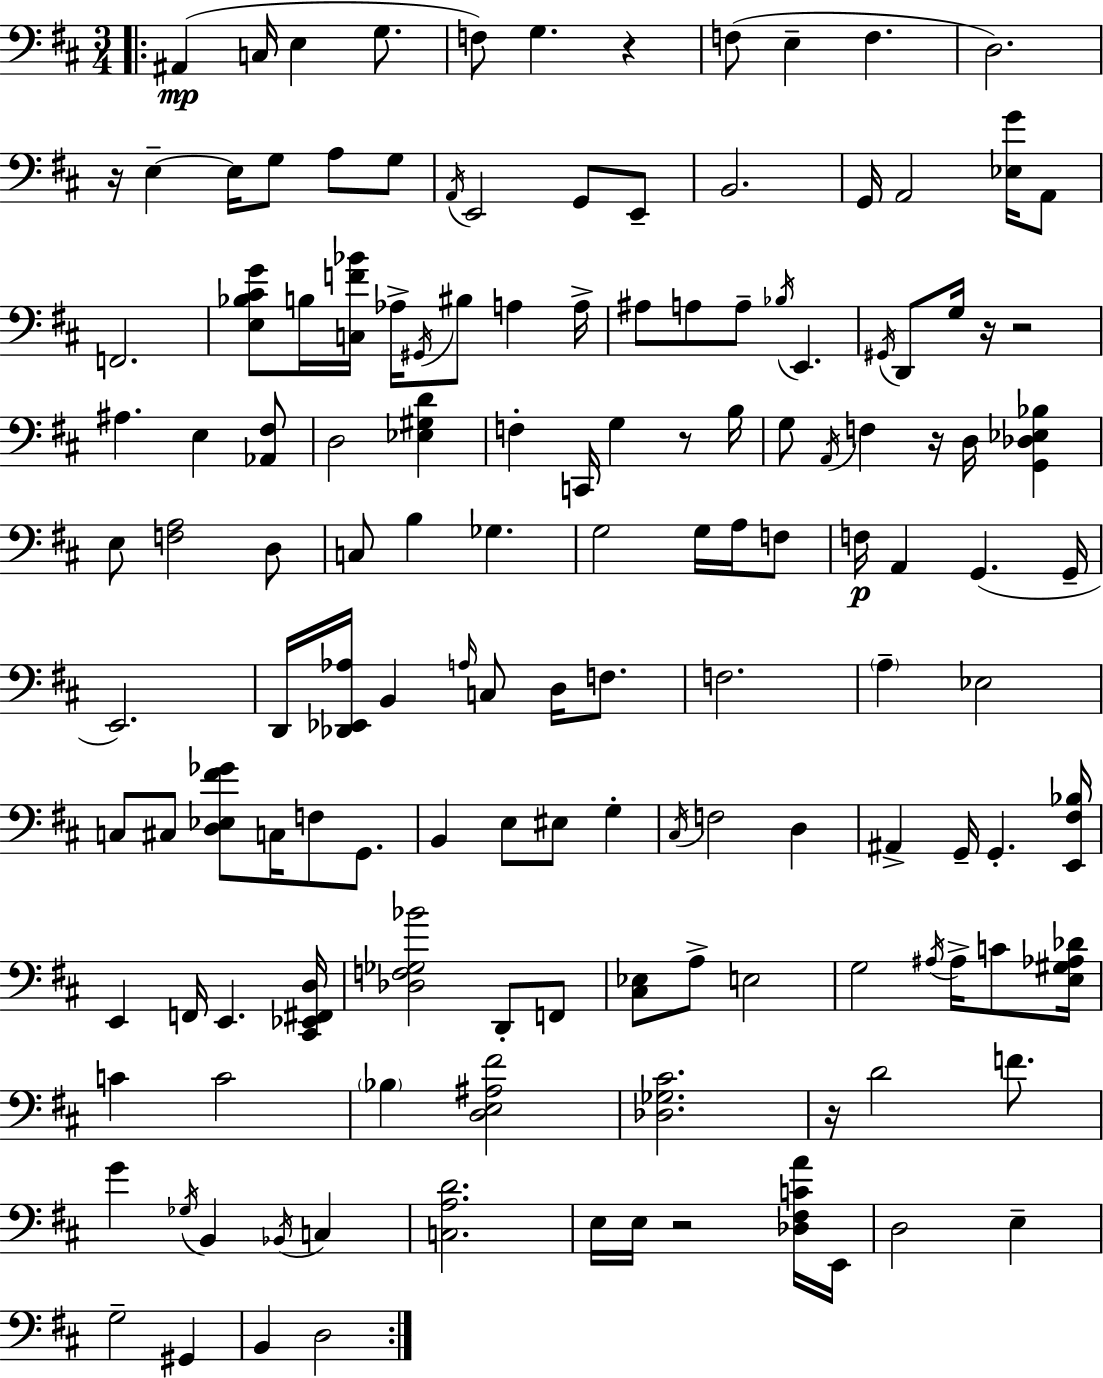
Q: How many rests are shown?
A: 8